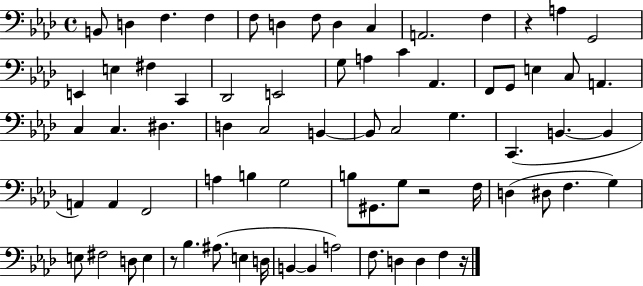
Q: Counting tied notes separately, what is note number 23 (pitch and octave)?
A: Ab2